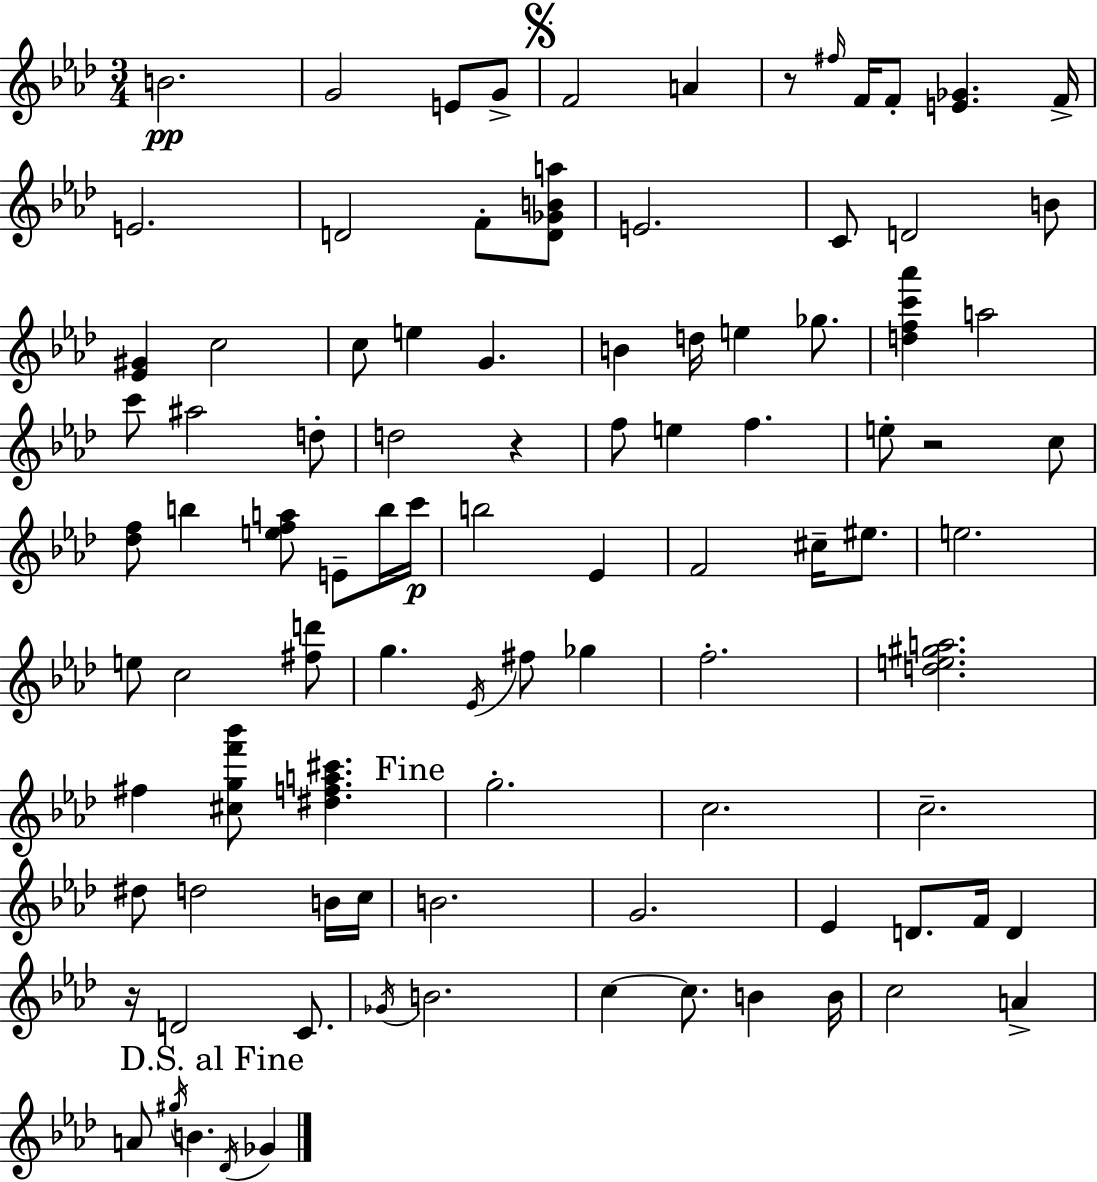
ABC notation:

X:1
T:
M:3/4
L:1/8
K:Fm
!pp!=B6 | G4 =E !accent!G !segno!| F4 =A2 | z {^f/2} =F/2 .=F [=E_G]3 !accent!=F/2 |
=E6 | =D4 .F [=D_G=B=a] | =E6 | C =D4 =B |
[E^G]2 c4 | c =e2 G3 | =B2 =d/2 =e2 _g3/2 | [=dfc'a']2 =a4 |
c' ^a4 .=d | =d4 z2 | f =e2 f3 | .=e z4 c |
[df] =b2 [=ef=a] !tenuto!=E =b/2 !p!c'/2 | =b4 E2 | F4 !tenuto!^c/2 ^e3/2 | =e6 |
=e c4 [^f=d'] | g3 {/E/2} ^f _g2 | .f6 | [=d=e^g=a]6 |
^f2 [^cg=f'b'] [^d=f=a^c']3 "^Fine"| .g6 | c6 | !tenuto!c6 |
^d =d4 =B/2 c/2 | =B6 | G6 | E2 =D3/2 F/2 =D2 |
z/2 =D4 C3/2 | {/_G/2} =B6 | c2- c3/2 =B2 =B/2 | c4 !accent!=A2 |
=A {/^g/2} =B3 {/D/2} _G2 "^D.S. al Fine"|]